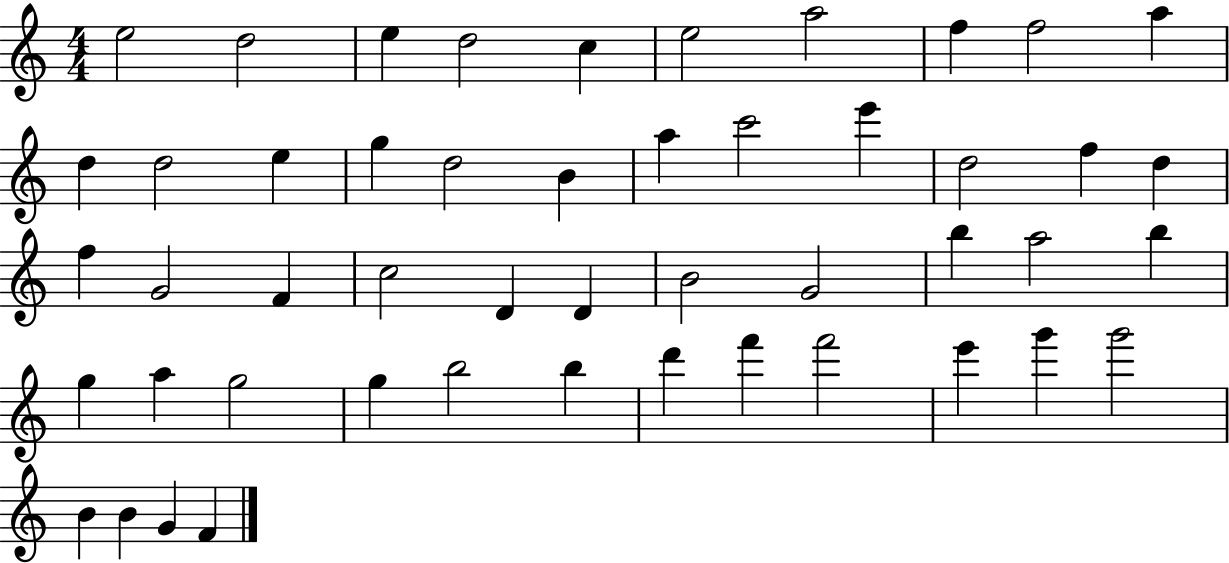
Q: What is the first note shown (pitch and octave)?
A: E5